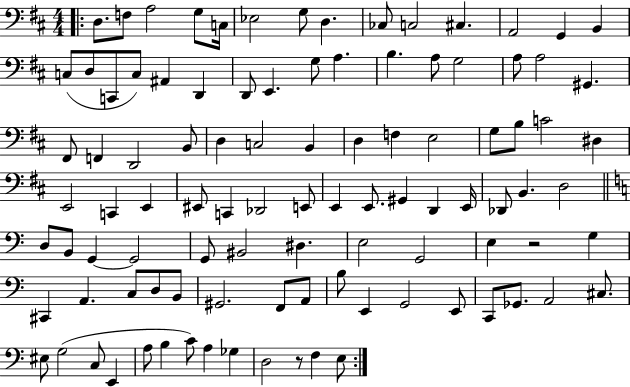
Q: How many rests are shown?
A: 2